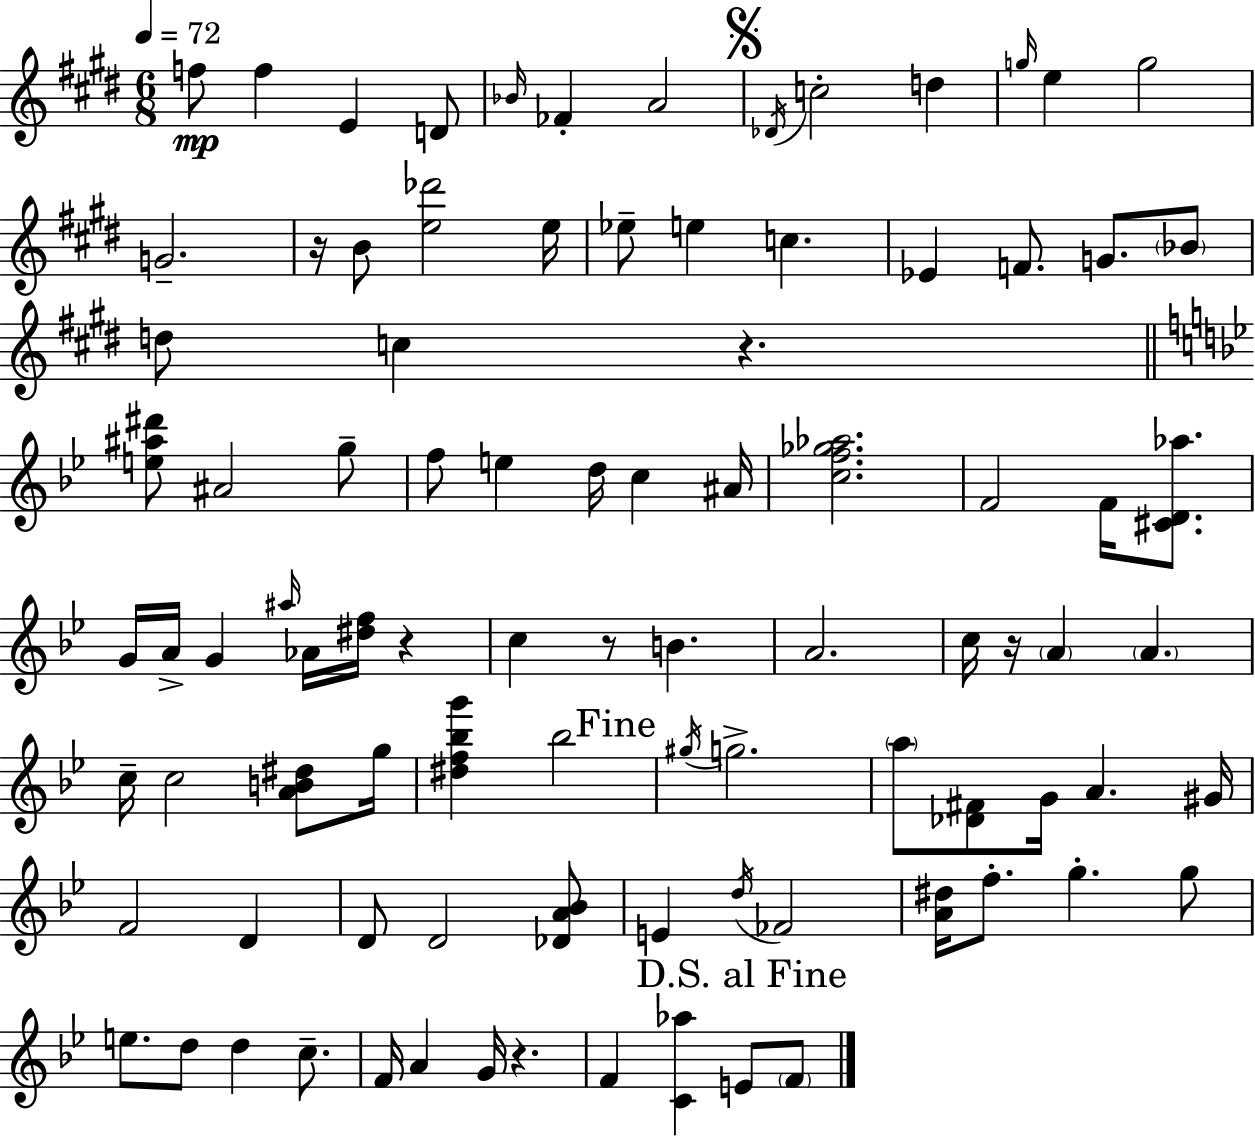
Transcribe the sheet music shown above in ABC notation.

X:1
T:
M:6/8
L:1/8
Q:1/4=72
K:E
!mp!=f =f2 E2 =D | {_B/2} ._F2 A4 !segno!| {/_D/2} .=c4 =d2 | {=g/2} e2 =g4 |
!tenuto!=G6 | z/2 B [e_d']4 e/2 | !tenuto!_e =e2 =c3 | _E2 =F3/2 =G3/2 _B |
=d =c2 z3 ||
K:Gm
[=e^a^d'] ^A4 !tenuto!g | f =e2 d/2 c2 ^A/2 | [cf_g_a]6 | F4 F/2 [^CD_a]3/2 |
G/2 !accent!A/2 G2 {^a/2} _A/2 [^df]/2 z2 | c2 z =B3 | A6 | c/2 z/2 A2 A3 |
!tenuto!c/2 c4 [A=B^d] g/2 | [^dfbg']2 b4 "^Fine"| {/^g/2} !accent!=g6 | a [_D^F] G/2 A3 ^G/2 |
F4 D2 | D D4 [_DAB] | =E2 {/d/2} _F4 | [A^d]/2 .f3/2 .g3 g |
=e3/2 d d2 !tenuto!c3/2 | F/2 A2 G/2 z3 | F2 [C_a]2 =E F "^D.S. al Fine"|]